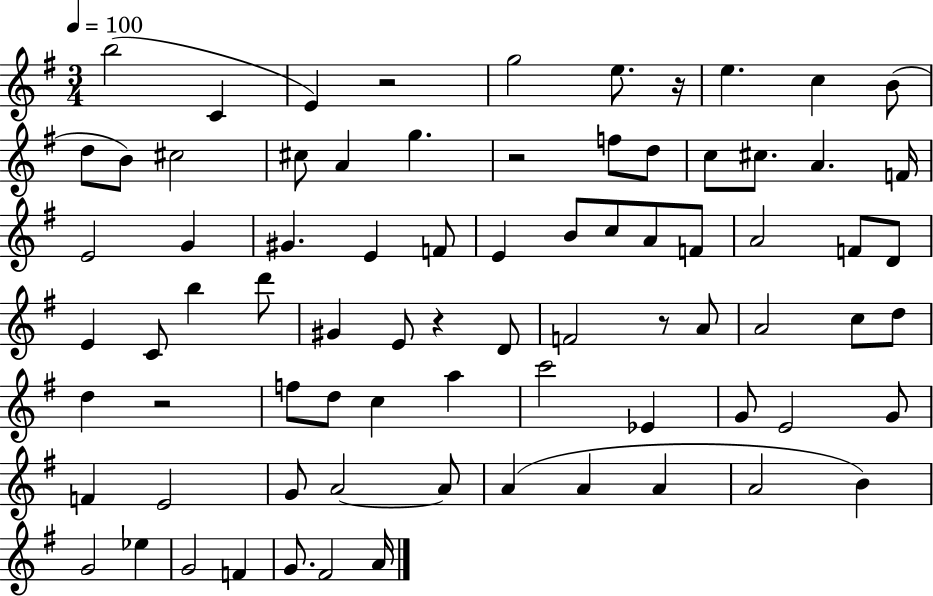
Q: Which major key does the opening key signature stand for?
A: G major